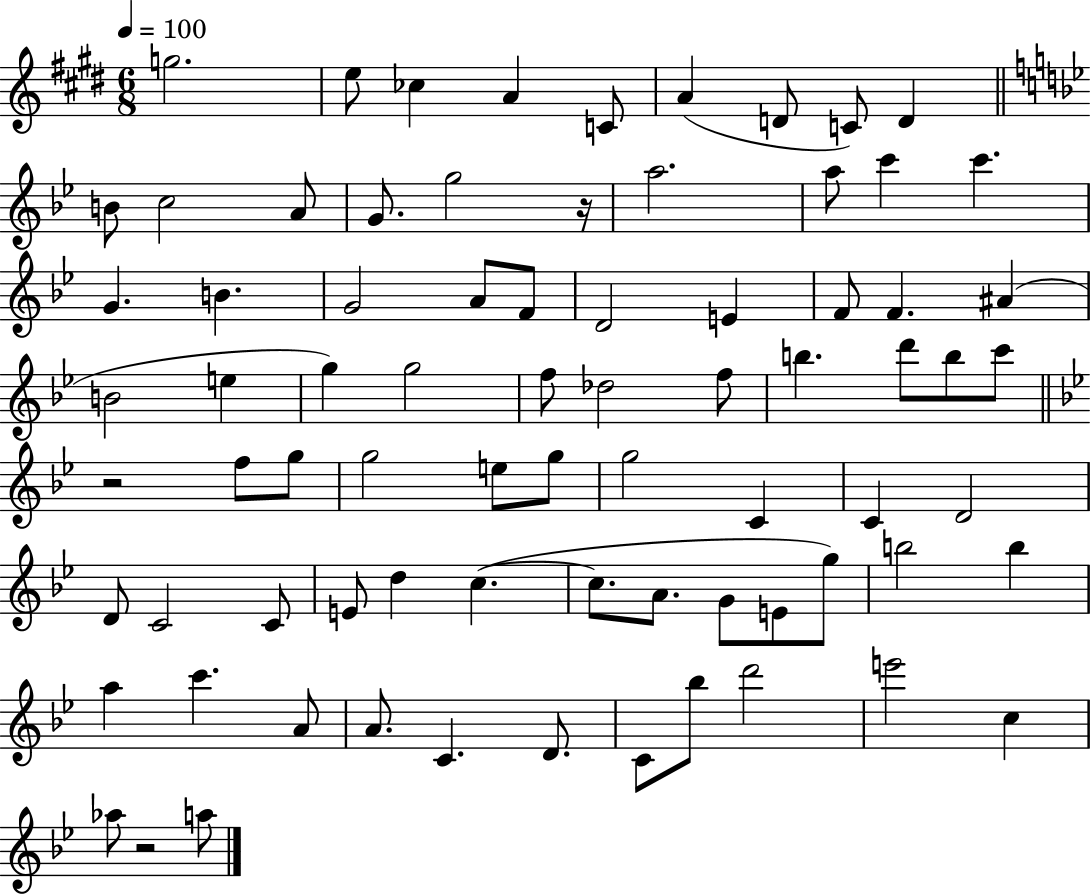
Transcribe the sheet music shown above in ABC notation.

X:1
T:
M:6/8
L:1/8
Q:1/4=100
K:E
=g6 | e _c2 A2 =C | (A2 =D =C) =D2 ||
K:Bb
=B c4 A | G3/2 g4 z/2 | a6 | a c'2 c'3 |
G3 =B3 | G4 A F | D4 =E2 | F F3 (^A2 |
=B4 =e2 | g2) g4 | f _d4 f | =b3 d' =b c' ||
K:Bb
z4 f g | g4 =e g | g4 C2 | C2 D4 |
D C4 C | =E d2 (c3- | c3/2 A3/2 G =E g) | =b4 =b2 |
a2 c'3 A | A3/2 C3 D3/2 | C b d'4 | =e'4 c2 |
_a z4 =a |]